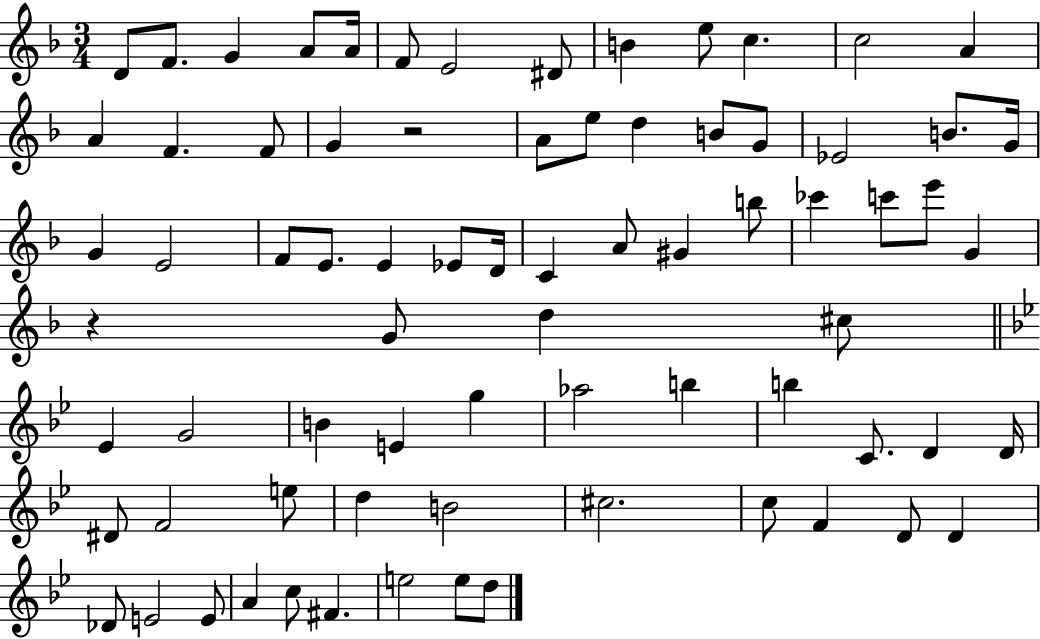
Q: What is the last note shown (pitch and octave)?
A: D5